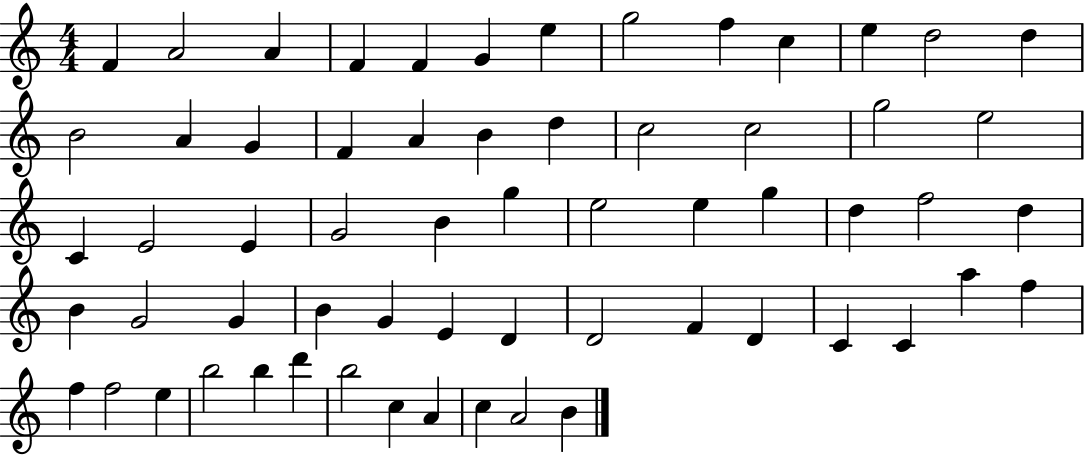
{
  \clef treble
  \numericTimeSignature
  \time 4/4
  \key c \major
  f'4 a'2 a'4 | f'4 f'4 g'4 e''4 | g''2 f''4 c''4 | e''4 d''2 d''4 | \break b'2 a'4 g'4 | f'4 a'4 b'4 d''4 | c''2 c''2 | g''2 e''2 | \break c'4 e'2 e'4 | g'2 b'4 g''4 | e''2 e''4 g''4 | d''4 f''2 d''4 | \break b'4 g'2 g'4 | b'4 g'4 e'4 d'4 | d'2 f'4 d'4 | c'4 c'4 a''4 f''4 | \break f''4 f''2 e''4 | b''2 b''4 d'''4 | b''2 c''4 a'4 | c''4 a'2 b'4 | \break \bar "|."
}